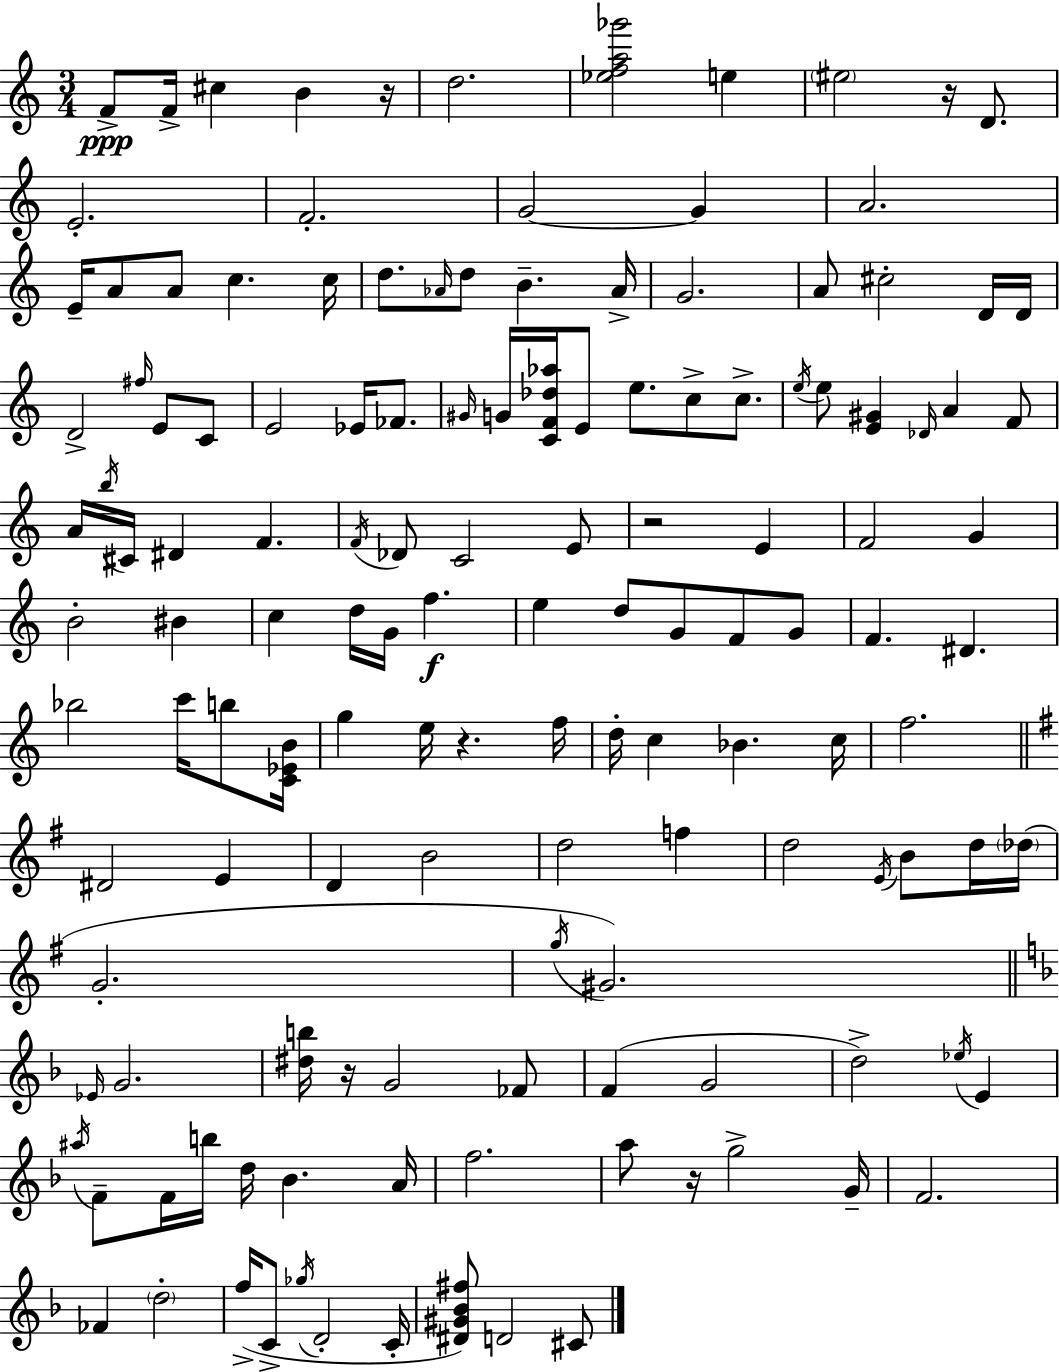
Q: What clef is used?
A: treble